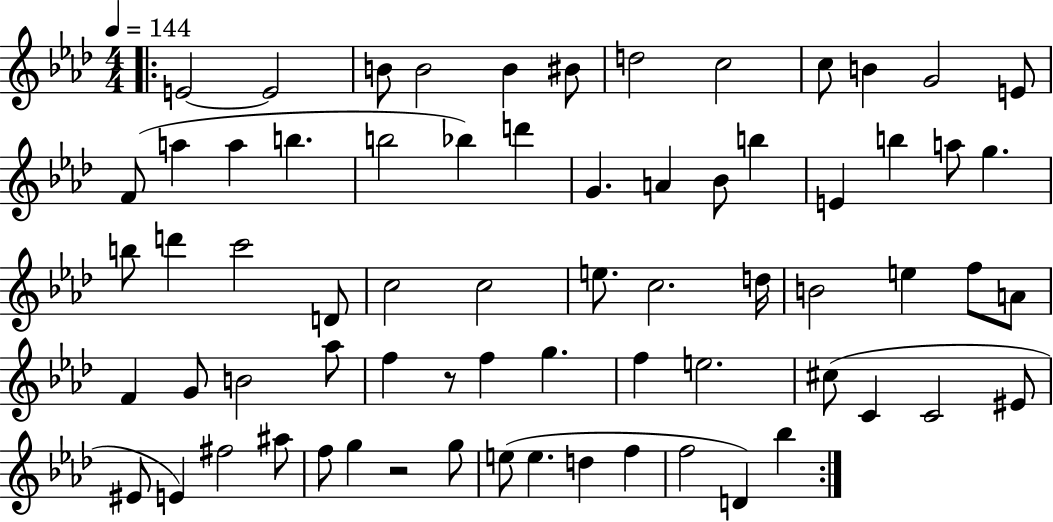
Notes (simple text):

E4/h E4/h B4/e B4/h B4/q B#4/e D5/h C5/h C5/e B4/q G4/h E4/e F4/e A5/q A5/q B5/q. B5/h Bb5/q D6/q G4/q. A4/q Bb4/e B5/q E4/q B5/q A5/e G5/q. B5/e D6/q C6/h D4/e C5/h C5/h E5/e. C5/h. D5/s B4/h E5/q F5/e A4/e F4/q G4/e B4/h Ab5/e F5/q R/e F5/q G5/q. F5/q E5/h. C#5/e C4/q C4/h E#4/e E#4/e E4/q F#5/h A#5/e F5/e G5/q R/h G5/e E5/e E5/q. D5/q F5/q F5/h D4/q Bb5/q